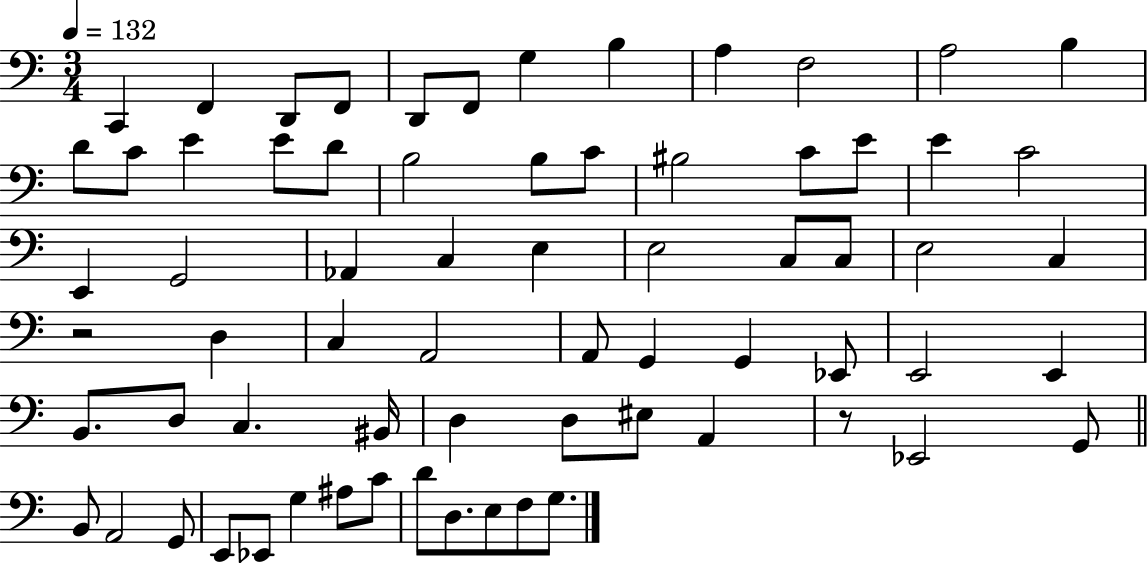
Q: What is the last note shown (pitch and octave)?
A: G3